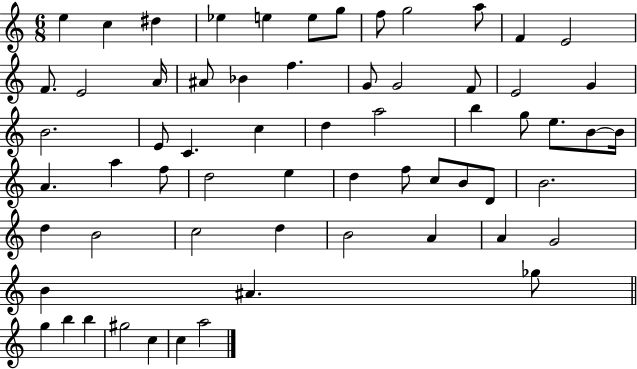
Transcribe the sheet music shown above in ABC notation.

X:1
T:
M:6/8
L:1/8
K:C
e2 c2 ^d2 | _e2 =e2 =e g | f g4 a | F2 E4 |
F3/2 E4 A/2 | ^A _B2 f3 | G G4 F | E4 G2 |
B6 | E C3 c2 | d2 a4 | b2 g e3/2 B- B/2 |
A3 a2 f | d4 e2 | d2 f c B D | B6 |
d2 B4 | c4 d2 | B4 A2 | A2 G4 |
B2 ^A3 _g ||
K:Am
g2 b2 b2 | ^g4 c2 | c2 a4 |]